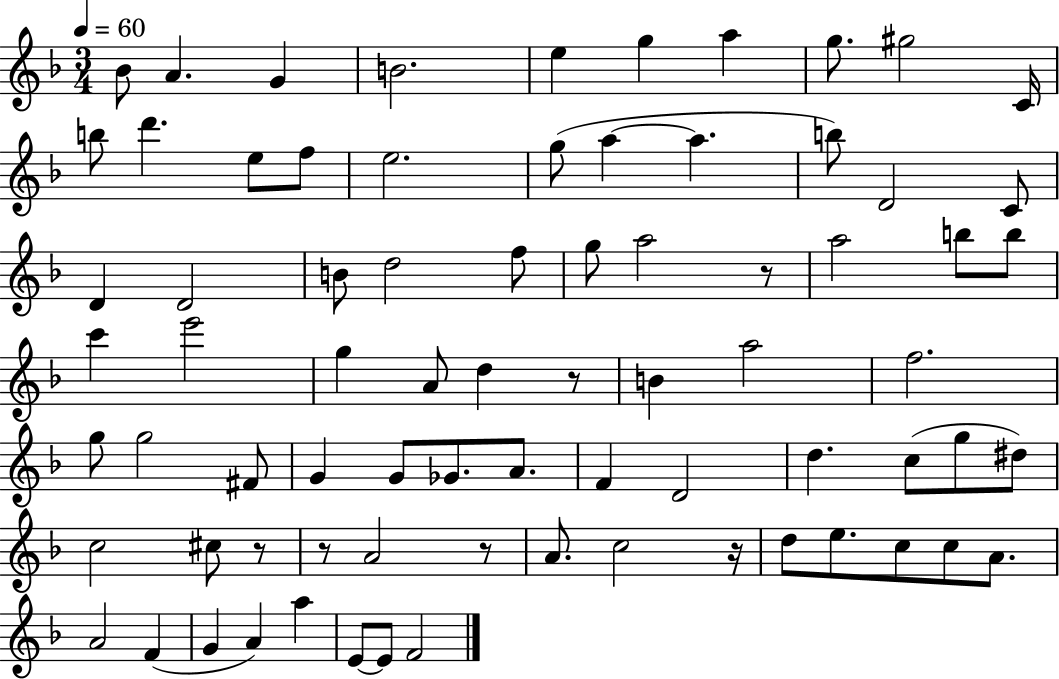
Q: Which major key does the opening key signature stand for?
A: F major